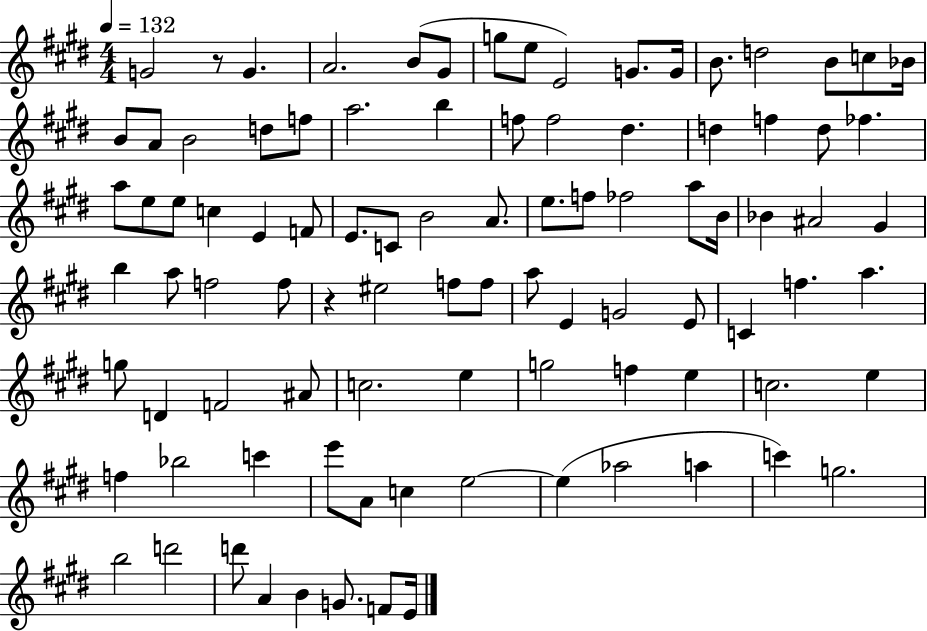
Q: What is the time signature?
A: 4/4